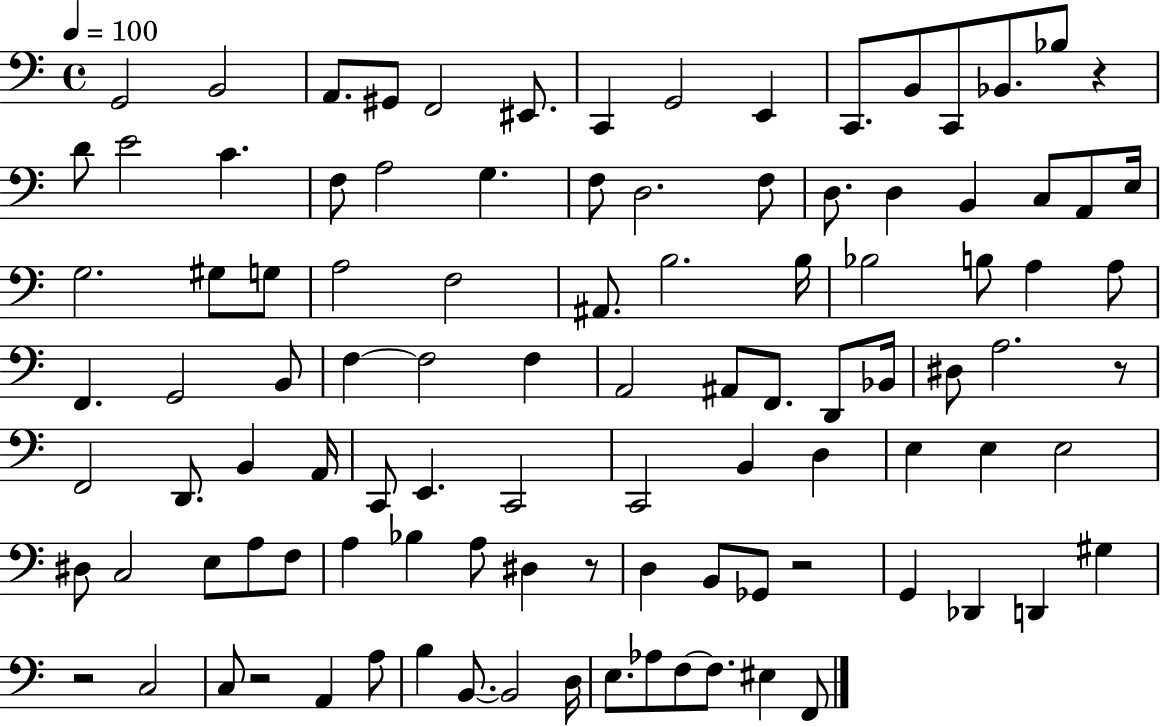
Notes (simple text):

G2/h B2/h A2/e. G#2/e F2/h E#2/e. C2/q G2/h E2/q C2/e. B2/e C2/e Bb2/e. Bb3/e R/q D4/e E4/h C4/q. F3/e A3/h G3/q. F3/e D3/h. F3/e D3/e. D3/q B2/q C3/e A2/e E3/s G3/h. G#3/e G3/e A3/h F3/h A#2/e. B3/h. B3/s Bb3/h B3/e A3/q A3/e F2/q. G2/h B2/e F3/q F3/h F3/q A2/h A#2/e F2/e. D2/e Bb2/s D#3/e A3/h. R/e F2/h D2/e. B2/q A2/s C2/e E2/q. C2/h C2/h B2/q D3/q E3/q E3/q E3/h D#3/e C3/h E3/e A3/e F3/e A3/q Bb3/q A3/e D#3/q R/e D3/q B2/e Gb2/e R/h G2/q Db2/q D2/q G#3/q R/h C3/h C3/e R/h A2/q A3/e B3/q B2/e. B2/h D3/s E3/e. Ab3/e F3/e F3/e. E#3/q F2/e